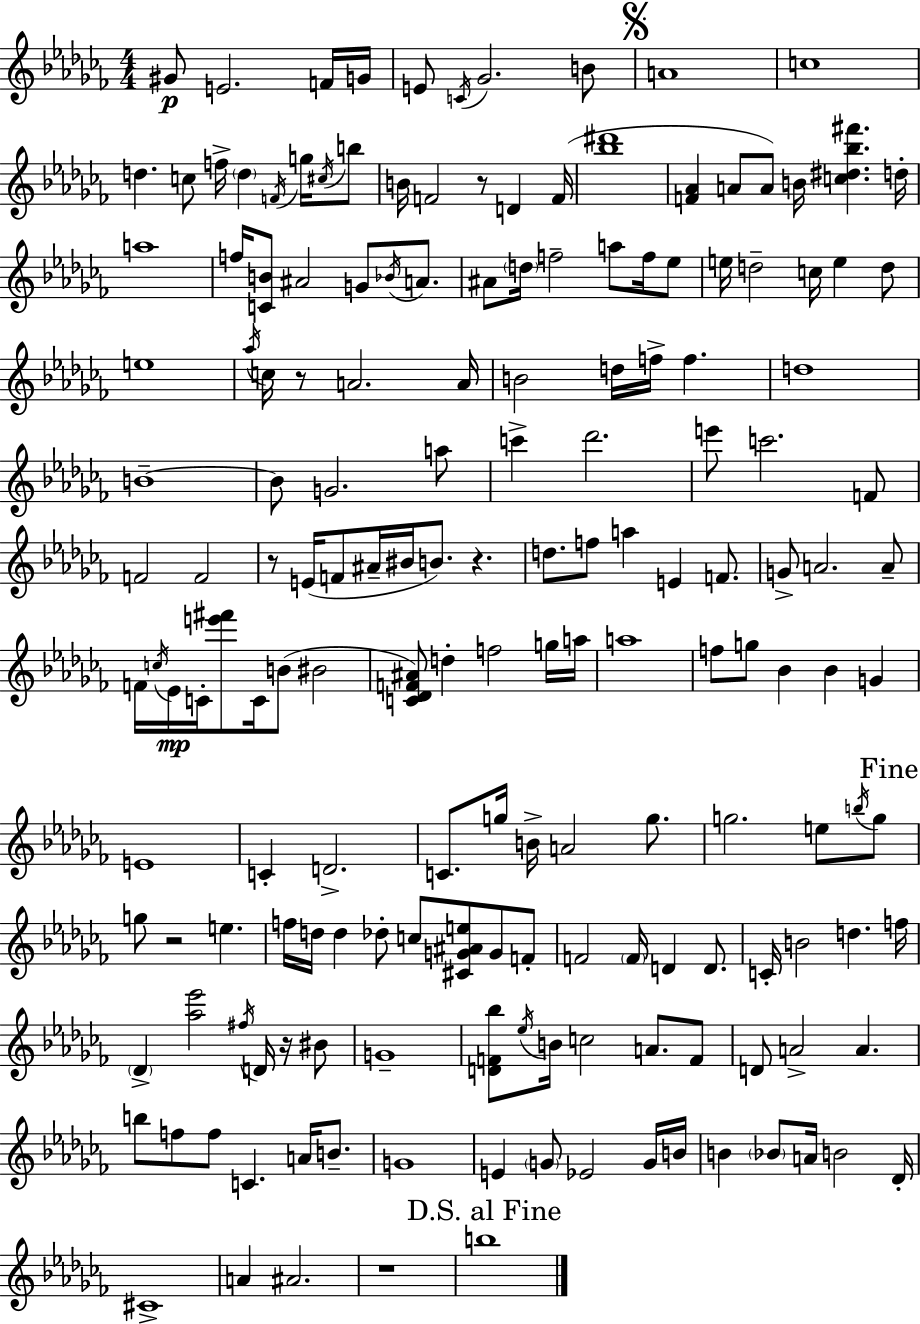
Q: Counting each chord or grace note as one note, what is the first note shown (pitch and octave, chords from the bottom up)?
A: G#4